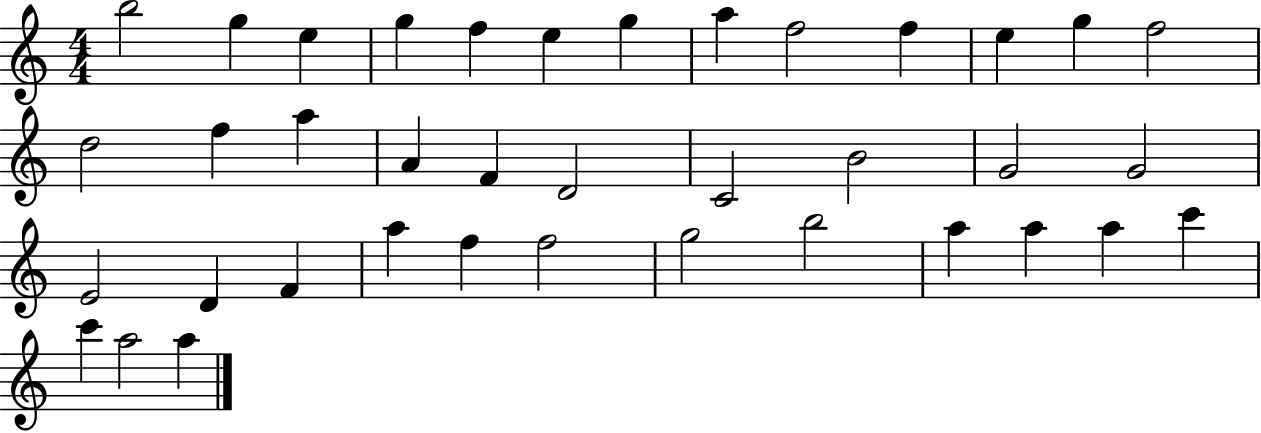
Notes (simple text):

B5/h G5/q E5/q G5/q F5/q E5/q G5/q A5/q F5/h F5/q E5/q G5/q F5/h D5/h F5/q A5/q A4/q F4/q D4/h C4/h B4/h G4/h G4/h E4/h D4/q F4/q A5/q F5/q F5/h G5/h B5/h A5/q A5/q A5/q C6/q C6/q A5/h A5/q